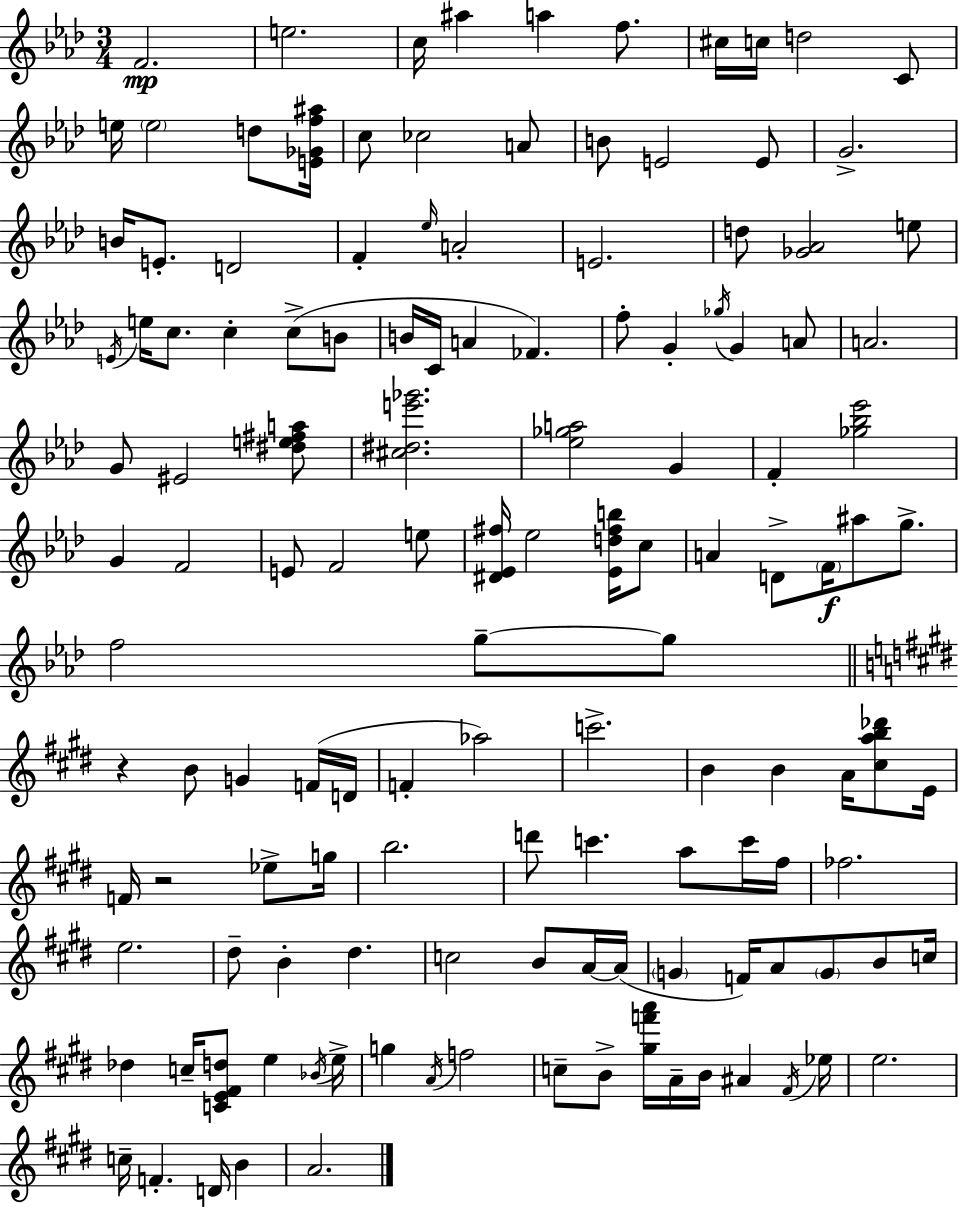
X:1
T:
M:3/4
L:1/8
K:Fm
!mp!F6 | =e6 | c/2 ^a2 =a2 f3/2 | ^c/2 =c/2 =d4 =C |
=e/2 =e4 =d [=E_Gf^a]/2 | c _c4 =A | =B =E4 =E | !accent!G6 |
=B/2 .=E3/2 =D4 | .F2 {e/2} .=A4 | =E6 | =d [_GA]4 =e |
{/=E/2} =e/2 c3/2 .c2 (!accent!c =B | =B/2 C/2 =A2 _F3) | .f .G2 {/_g/2} =G2 =A | =A6 |
G ^E4 [^d=e^f=a] | [^c^d=e'_g']6 | [e_g=a]4 =G2 | .F2 [_gbe']4 |
G2 F4 | =E F4 =e | [^DE^f]/2 e4 [E=d^f=b]/2 c | =A2 !accent!=D !f!F/2 ^a !accent!g3/2 |
f4 !tenuto!g- g ||
K:E
z2 B =G2 (=F/2 =D/2 | .=F2 _a4) | !accent!=c'6 | B2 B2 A/2 [cab_d'] E/2 |
=F/2 z4 !accent!_e =g/2 | b6 | =d' =c'3 a =c'/2 f/2 | _f6 |
e6 | !tenuto!d .B2 d3 | =c4 B A/2- (A/2 | =G2 =F/2) A =G B =c/2 |
_d2 !tenuto!=c/2 [=CEF=d] e2 {/_B/2} !accent!e/2 | =g2 {/A/2} =f4 | !tenuto!=c !accent!B [g=f'a']/2 !tenuto!A/2 B/2 ^A2 {/^F/2} _e/2 | e6 |
!tenuto!=c/2 .=F3 =D/2 B2 | A6 |]